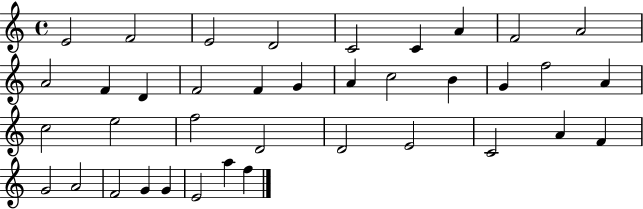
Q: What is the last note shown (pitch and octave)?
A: F5